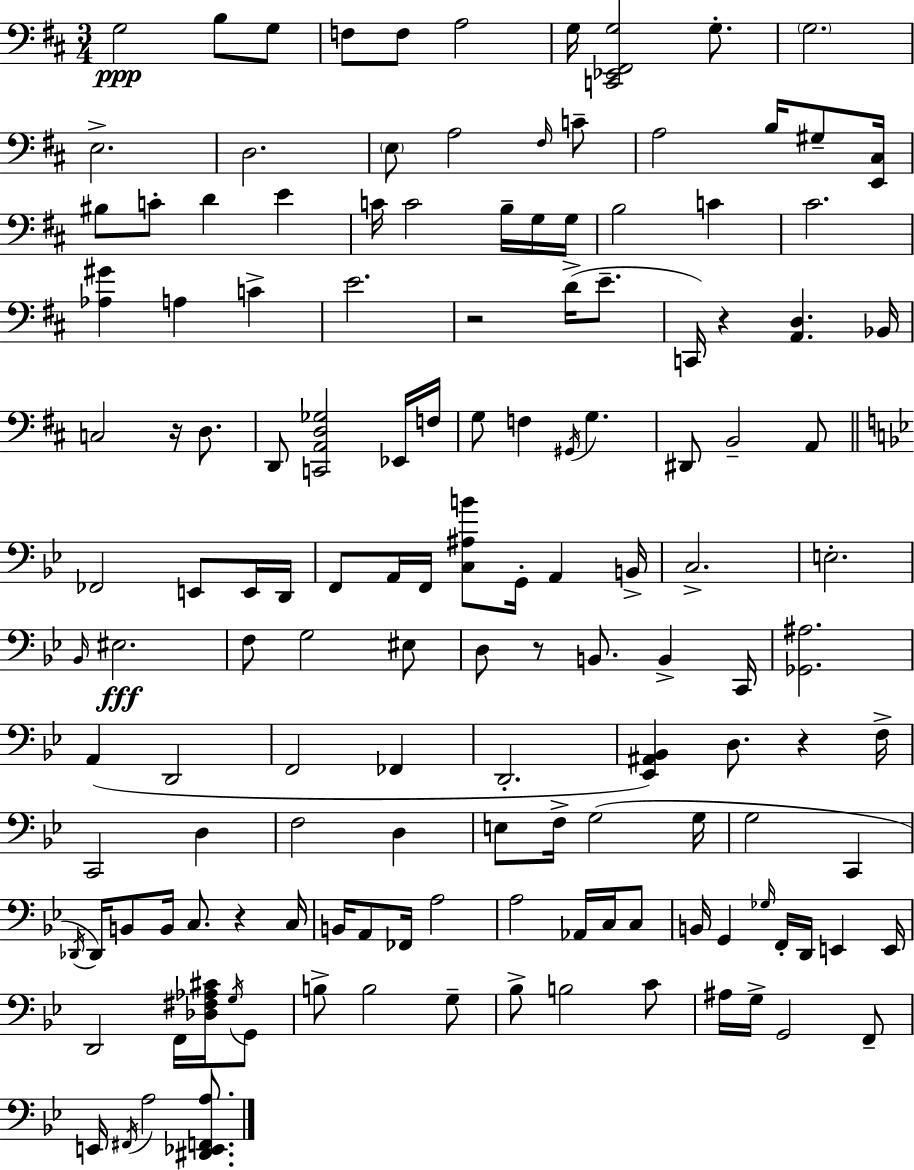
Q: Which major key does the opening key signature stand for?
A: D major